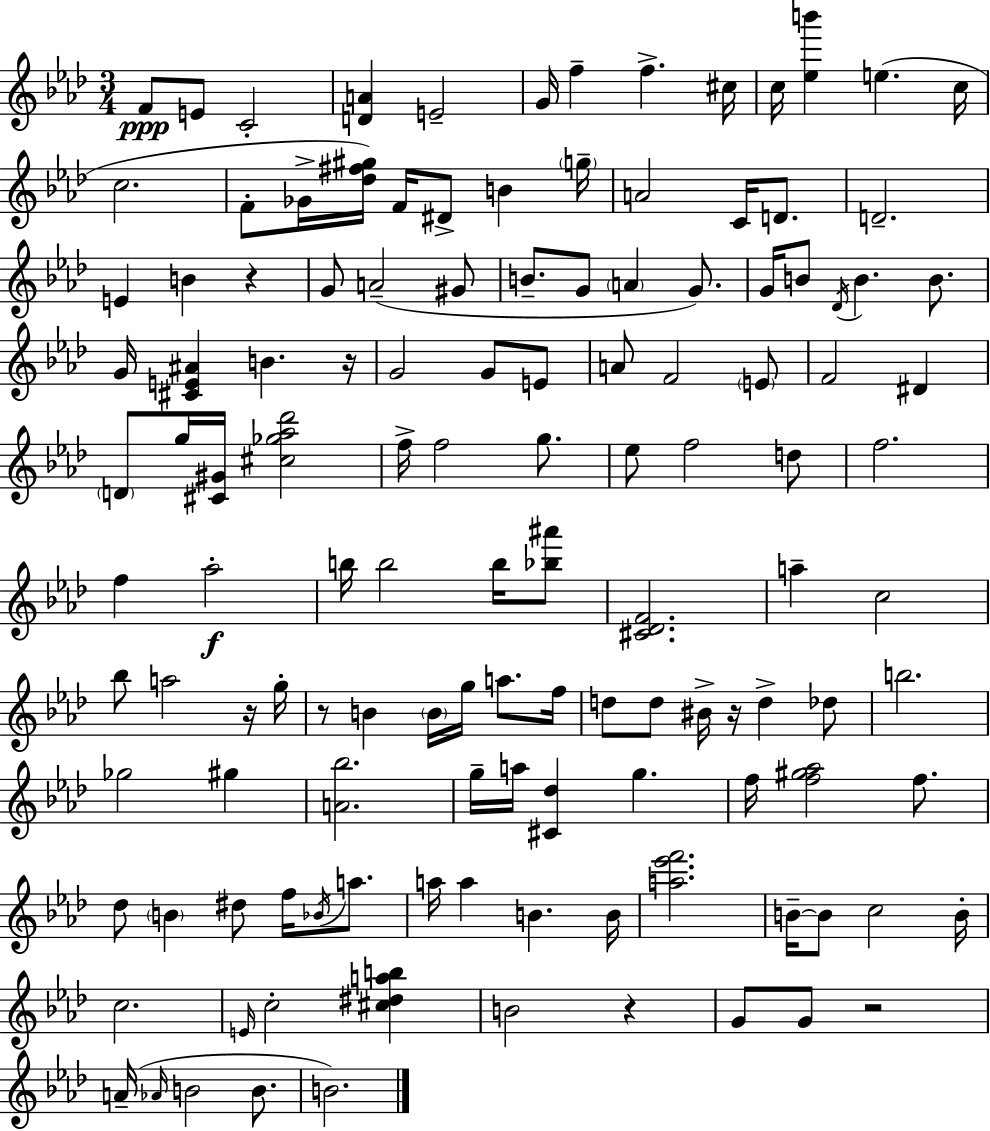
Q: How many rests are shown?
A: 7